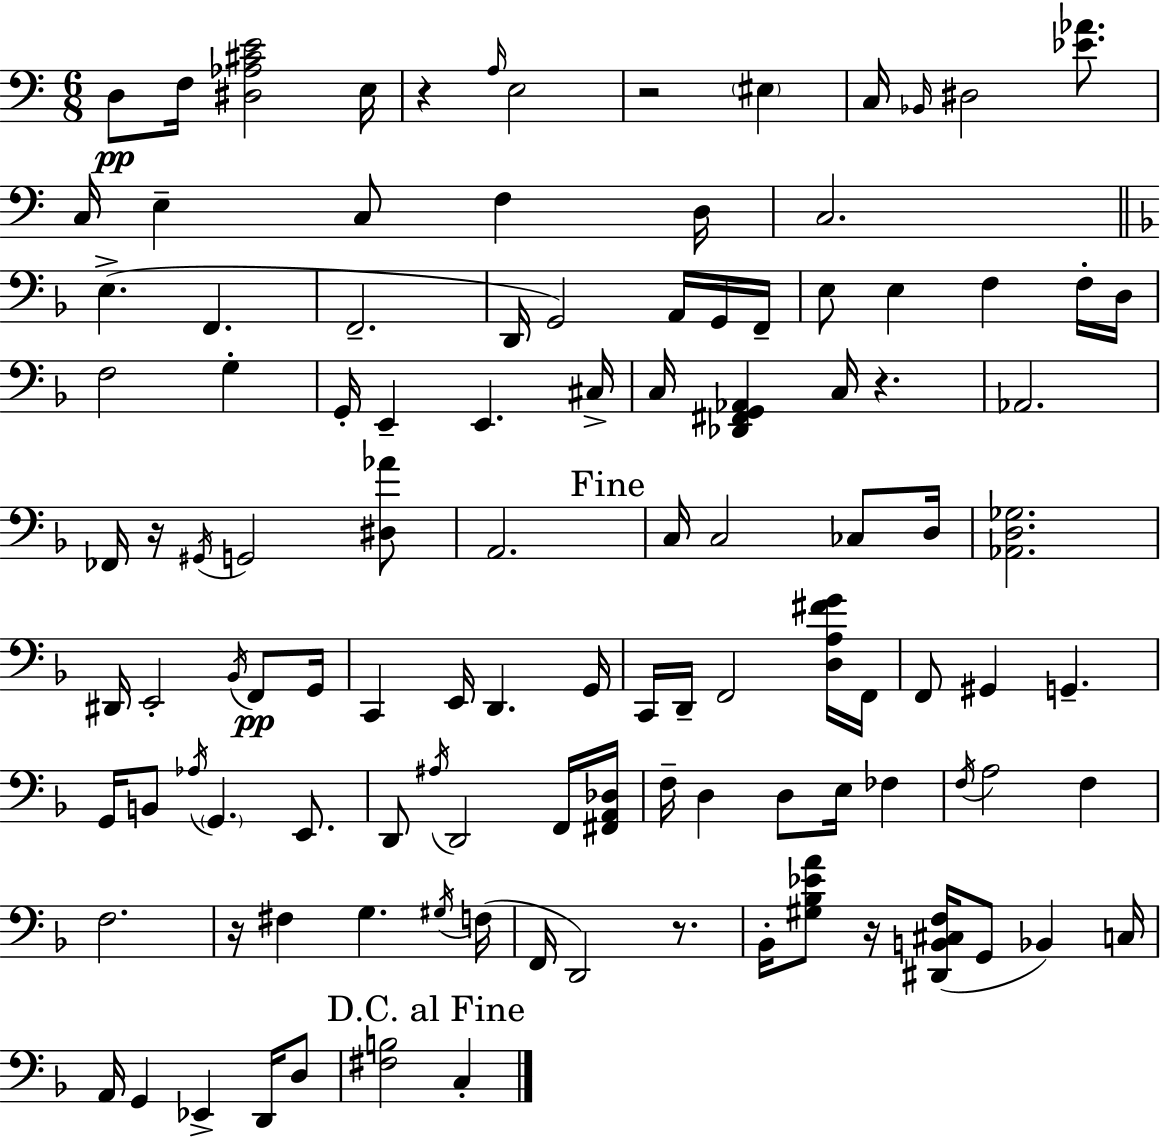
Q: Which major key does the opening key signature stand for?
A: C major